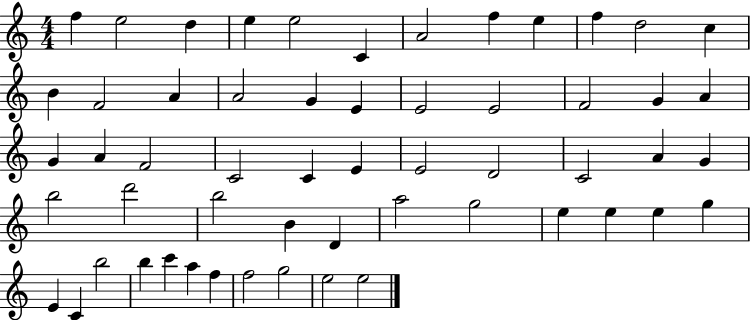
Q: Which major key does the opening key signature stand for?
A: C major